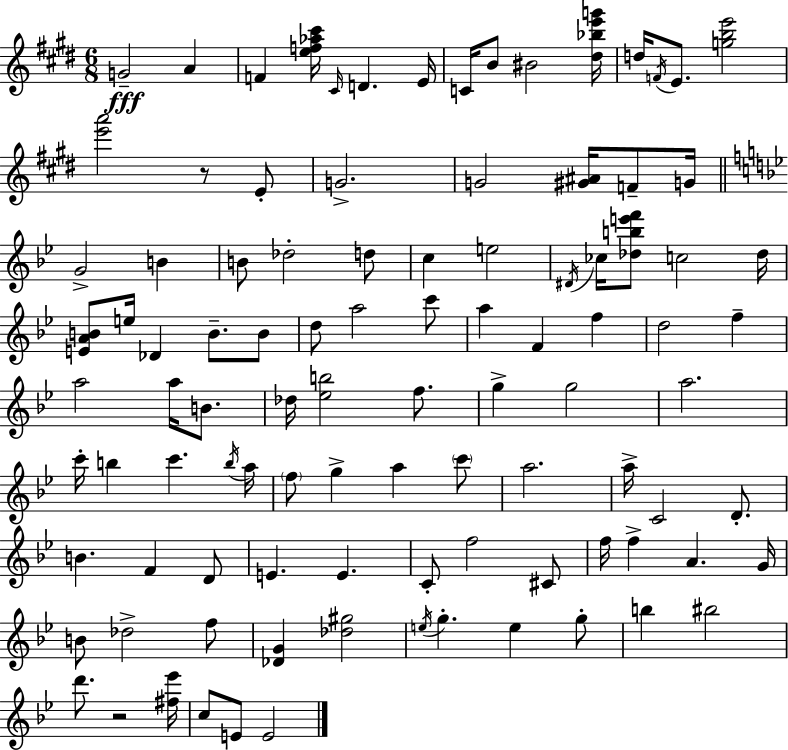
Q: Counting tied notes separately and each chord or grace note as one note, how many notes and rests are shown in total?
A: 99